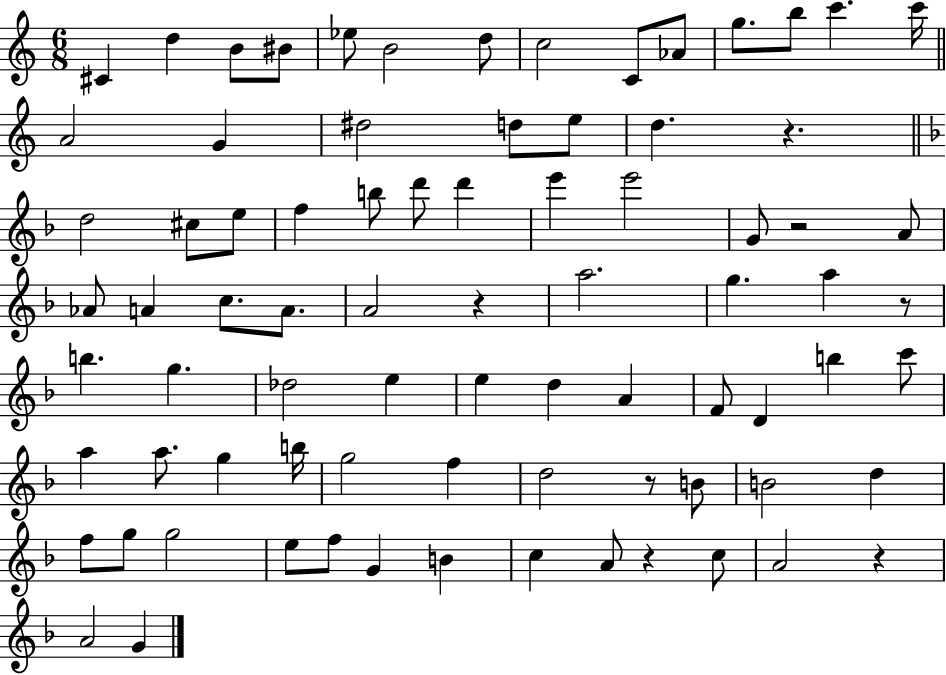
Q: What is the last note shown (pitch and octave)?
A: G4